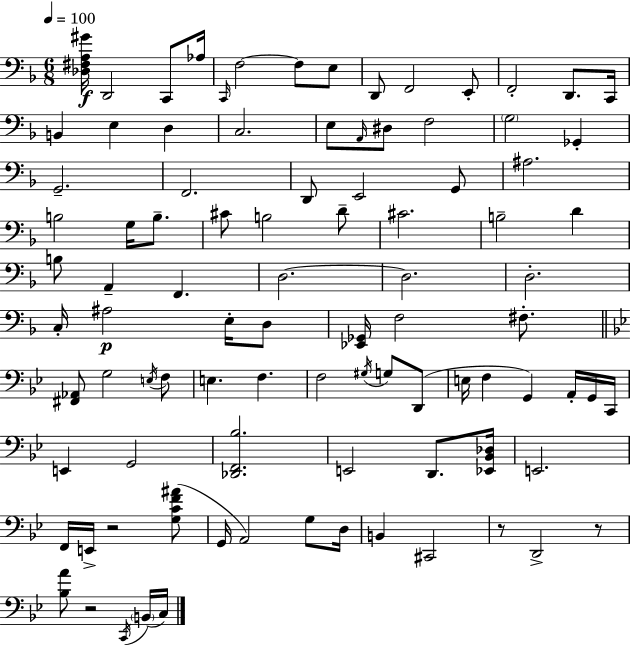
[Db3,F#3,A3,G#4]/s D2/h C2/e Ab3/s {C2/s} F3/h F3/e E3/e D2/e F2/h E2/e F2/h D2/e. C2/s B2/q E3/q D3/q C3/h. E3/e {A2/s} D#3/e F3/h G3/h Gb2/q G2/h. F2/h. D2/e E2/h G2/e A#3/h. B3/h G3/s B3/e. C#4/e B3/h D4/e C#4/h. B3/h D4/q B3/e A2/q F2/q. D3/h. D3/h. D3/h. C3/s A#3/h E3/s D3/e [Eb2,Gb2]/s F3/h F#3/e. [F#2,Ab2]/e G3/h {E3/s} F3/e E3/q. F3/q. F3/h {G#3/s} G3/e D2/e E3/s F3/q G2/q A2/s G2/s C2/s E2/q G2/h [Db2,F2,Bb3]/h. E2/h D2/e. [Eb2,Bb2,Db3]/s E2/h. F2/s E2/s R/h [G3,C4,F4,A#4]/e G2/s A2/h G3/e D3/s B2/q C#2/h R/e D2/h R/e [Bb3,A4]/e R/h {C2/s} B2/s C3/s